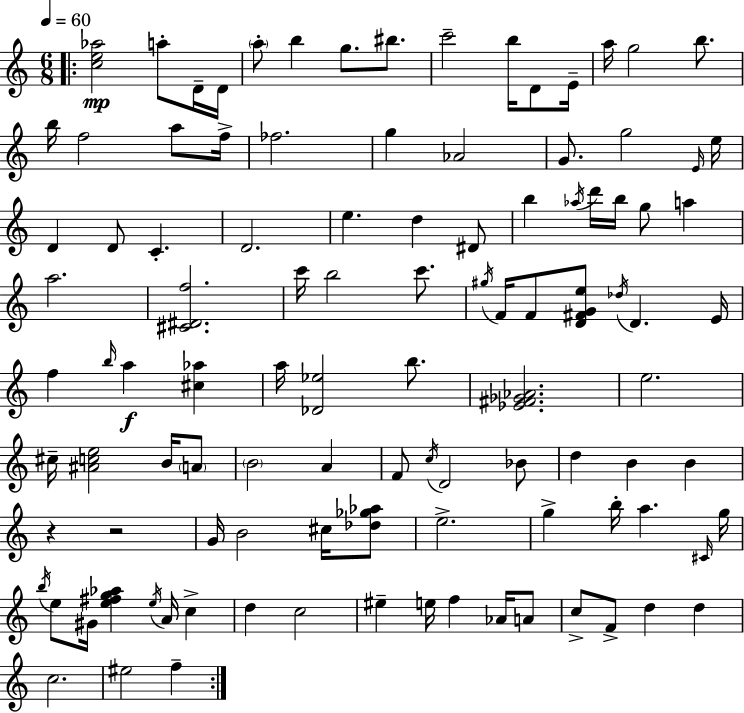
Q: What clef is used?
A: treble